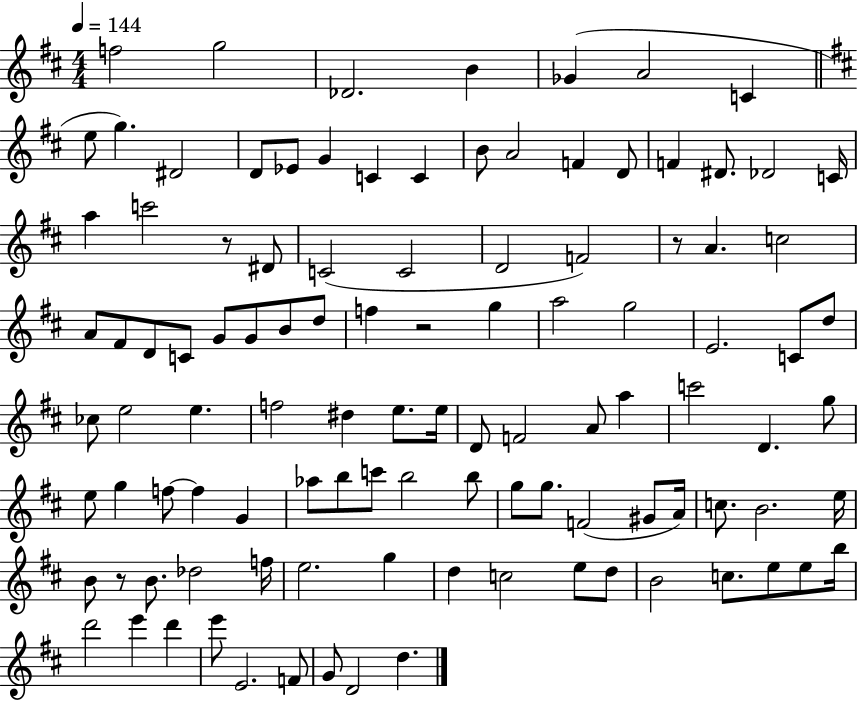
F5/h G5/h Db4/h. B4/q Gb4/q A4/h C4/q E5/e G5/q. D#4/h D4/e Eb4/e G4/q C4/q C4/q B4/e A4/h F4/q D4/e F4/q D#4/e. Db4/h C4/s A5/q C6/h R/e D#4/e C4/h C4/h D4/h F4/h R/e A4/q. C5/h A4/e F#4/e D4/e C4/e G4/e G4/e B4/e D5/e F5/q R/h G5/q A5/h G5/h E4/h. C4/e D5/e Cb5/e E5/h E5/q. F5/h D#5/q E5/e. E5/s D4/e F4/h A4/e A5/q C6/h D4/q. G5/e E5/e G5/q F5/e F5/q G4/q Ab5/e B5/e C6/e B5/h B5/e G5/e G5/e. F4/h G#4/e A4/s C5/e. B4/h. E5/s B4/e R/e B4/e. Db5/h F5/s E5/h. G5/q D5/q C5/h E5/e D5/e B4/h C5/e. E5/e E5/e B5/s D6/h E6/q D6/q E6/e E4/h. F4/e G4/e D4/h D5/q.